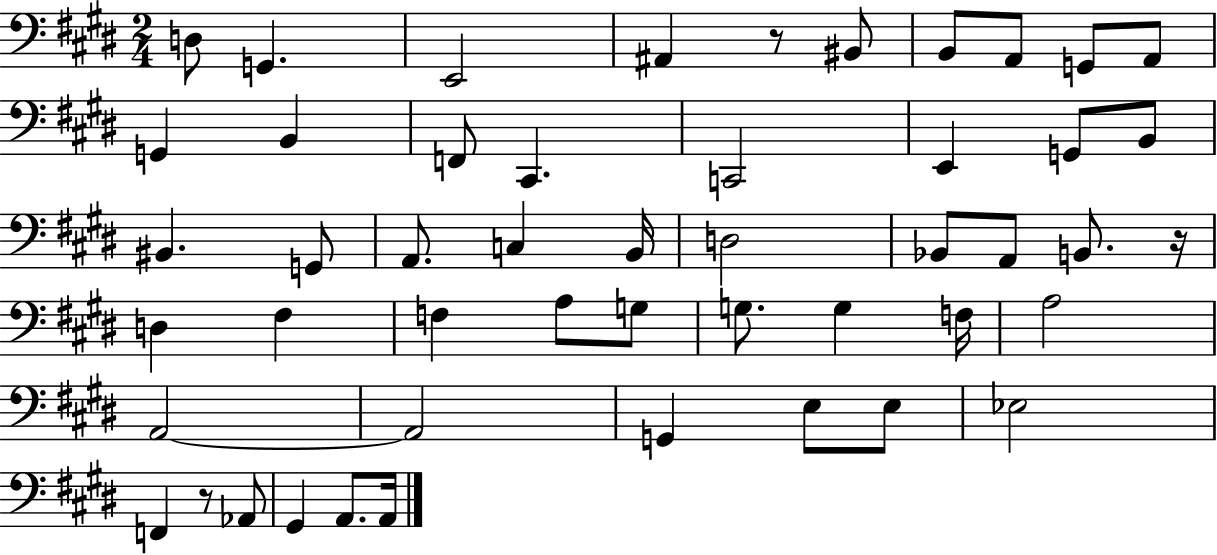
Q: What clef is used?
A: bass